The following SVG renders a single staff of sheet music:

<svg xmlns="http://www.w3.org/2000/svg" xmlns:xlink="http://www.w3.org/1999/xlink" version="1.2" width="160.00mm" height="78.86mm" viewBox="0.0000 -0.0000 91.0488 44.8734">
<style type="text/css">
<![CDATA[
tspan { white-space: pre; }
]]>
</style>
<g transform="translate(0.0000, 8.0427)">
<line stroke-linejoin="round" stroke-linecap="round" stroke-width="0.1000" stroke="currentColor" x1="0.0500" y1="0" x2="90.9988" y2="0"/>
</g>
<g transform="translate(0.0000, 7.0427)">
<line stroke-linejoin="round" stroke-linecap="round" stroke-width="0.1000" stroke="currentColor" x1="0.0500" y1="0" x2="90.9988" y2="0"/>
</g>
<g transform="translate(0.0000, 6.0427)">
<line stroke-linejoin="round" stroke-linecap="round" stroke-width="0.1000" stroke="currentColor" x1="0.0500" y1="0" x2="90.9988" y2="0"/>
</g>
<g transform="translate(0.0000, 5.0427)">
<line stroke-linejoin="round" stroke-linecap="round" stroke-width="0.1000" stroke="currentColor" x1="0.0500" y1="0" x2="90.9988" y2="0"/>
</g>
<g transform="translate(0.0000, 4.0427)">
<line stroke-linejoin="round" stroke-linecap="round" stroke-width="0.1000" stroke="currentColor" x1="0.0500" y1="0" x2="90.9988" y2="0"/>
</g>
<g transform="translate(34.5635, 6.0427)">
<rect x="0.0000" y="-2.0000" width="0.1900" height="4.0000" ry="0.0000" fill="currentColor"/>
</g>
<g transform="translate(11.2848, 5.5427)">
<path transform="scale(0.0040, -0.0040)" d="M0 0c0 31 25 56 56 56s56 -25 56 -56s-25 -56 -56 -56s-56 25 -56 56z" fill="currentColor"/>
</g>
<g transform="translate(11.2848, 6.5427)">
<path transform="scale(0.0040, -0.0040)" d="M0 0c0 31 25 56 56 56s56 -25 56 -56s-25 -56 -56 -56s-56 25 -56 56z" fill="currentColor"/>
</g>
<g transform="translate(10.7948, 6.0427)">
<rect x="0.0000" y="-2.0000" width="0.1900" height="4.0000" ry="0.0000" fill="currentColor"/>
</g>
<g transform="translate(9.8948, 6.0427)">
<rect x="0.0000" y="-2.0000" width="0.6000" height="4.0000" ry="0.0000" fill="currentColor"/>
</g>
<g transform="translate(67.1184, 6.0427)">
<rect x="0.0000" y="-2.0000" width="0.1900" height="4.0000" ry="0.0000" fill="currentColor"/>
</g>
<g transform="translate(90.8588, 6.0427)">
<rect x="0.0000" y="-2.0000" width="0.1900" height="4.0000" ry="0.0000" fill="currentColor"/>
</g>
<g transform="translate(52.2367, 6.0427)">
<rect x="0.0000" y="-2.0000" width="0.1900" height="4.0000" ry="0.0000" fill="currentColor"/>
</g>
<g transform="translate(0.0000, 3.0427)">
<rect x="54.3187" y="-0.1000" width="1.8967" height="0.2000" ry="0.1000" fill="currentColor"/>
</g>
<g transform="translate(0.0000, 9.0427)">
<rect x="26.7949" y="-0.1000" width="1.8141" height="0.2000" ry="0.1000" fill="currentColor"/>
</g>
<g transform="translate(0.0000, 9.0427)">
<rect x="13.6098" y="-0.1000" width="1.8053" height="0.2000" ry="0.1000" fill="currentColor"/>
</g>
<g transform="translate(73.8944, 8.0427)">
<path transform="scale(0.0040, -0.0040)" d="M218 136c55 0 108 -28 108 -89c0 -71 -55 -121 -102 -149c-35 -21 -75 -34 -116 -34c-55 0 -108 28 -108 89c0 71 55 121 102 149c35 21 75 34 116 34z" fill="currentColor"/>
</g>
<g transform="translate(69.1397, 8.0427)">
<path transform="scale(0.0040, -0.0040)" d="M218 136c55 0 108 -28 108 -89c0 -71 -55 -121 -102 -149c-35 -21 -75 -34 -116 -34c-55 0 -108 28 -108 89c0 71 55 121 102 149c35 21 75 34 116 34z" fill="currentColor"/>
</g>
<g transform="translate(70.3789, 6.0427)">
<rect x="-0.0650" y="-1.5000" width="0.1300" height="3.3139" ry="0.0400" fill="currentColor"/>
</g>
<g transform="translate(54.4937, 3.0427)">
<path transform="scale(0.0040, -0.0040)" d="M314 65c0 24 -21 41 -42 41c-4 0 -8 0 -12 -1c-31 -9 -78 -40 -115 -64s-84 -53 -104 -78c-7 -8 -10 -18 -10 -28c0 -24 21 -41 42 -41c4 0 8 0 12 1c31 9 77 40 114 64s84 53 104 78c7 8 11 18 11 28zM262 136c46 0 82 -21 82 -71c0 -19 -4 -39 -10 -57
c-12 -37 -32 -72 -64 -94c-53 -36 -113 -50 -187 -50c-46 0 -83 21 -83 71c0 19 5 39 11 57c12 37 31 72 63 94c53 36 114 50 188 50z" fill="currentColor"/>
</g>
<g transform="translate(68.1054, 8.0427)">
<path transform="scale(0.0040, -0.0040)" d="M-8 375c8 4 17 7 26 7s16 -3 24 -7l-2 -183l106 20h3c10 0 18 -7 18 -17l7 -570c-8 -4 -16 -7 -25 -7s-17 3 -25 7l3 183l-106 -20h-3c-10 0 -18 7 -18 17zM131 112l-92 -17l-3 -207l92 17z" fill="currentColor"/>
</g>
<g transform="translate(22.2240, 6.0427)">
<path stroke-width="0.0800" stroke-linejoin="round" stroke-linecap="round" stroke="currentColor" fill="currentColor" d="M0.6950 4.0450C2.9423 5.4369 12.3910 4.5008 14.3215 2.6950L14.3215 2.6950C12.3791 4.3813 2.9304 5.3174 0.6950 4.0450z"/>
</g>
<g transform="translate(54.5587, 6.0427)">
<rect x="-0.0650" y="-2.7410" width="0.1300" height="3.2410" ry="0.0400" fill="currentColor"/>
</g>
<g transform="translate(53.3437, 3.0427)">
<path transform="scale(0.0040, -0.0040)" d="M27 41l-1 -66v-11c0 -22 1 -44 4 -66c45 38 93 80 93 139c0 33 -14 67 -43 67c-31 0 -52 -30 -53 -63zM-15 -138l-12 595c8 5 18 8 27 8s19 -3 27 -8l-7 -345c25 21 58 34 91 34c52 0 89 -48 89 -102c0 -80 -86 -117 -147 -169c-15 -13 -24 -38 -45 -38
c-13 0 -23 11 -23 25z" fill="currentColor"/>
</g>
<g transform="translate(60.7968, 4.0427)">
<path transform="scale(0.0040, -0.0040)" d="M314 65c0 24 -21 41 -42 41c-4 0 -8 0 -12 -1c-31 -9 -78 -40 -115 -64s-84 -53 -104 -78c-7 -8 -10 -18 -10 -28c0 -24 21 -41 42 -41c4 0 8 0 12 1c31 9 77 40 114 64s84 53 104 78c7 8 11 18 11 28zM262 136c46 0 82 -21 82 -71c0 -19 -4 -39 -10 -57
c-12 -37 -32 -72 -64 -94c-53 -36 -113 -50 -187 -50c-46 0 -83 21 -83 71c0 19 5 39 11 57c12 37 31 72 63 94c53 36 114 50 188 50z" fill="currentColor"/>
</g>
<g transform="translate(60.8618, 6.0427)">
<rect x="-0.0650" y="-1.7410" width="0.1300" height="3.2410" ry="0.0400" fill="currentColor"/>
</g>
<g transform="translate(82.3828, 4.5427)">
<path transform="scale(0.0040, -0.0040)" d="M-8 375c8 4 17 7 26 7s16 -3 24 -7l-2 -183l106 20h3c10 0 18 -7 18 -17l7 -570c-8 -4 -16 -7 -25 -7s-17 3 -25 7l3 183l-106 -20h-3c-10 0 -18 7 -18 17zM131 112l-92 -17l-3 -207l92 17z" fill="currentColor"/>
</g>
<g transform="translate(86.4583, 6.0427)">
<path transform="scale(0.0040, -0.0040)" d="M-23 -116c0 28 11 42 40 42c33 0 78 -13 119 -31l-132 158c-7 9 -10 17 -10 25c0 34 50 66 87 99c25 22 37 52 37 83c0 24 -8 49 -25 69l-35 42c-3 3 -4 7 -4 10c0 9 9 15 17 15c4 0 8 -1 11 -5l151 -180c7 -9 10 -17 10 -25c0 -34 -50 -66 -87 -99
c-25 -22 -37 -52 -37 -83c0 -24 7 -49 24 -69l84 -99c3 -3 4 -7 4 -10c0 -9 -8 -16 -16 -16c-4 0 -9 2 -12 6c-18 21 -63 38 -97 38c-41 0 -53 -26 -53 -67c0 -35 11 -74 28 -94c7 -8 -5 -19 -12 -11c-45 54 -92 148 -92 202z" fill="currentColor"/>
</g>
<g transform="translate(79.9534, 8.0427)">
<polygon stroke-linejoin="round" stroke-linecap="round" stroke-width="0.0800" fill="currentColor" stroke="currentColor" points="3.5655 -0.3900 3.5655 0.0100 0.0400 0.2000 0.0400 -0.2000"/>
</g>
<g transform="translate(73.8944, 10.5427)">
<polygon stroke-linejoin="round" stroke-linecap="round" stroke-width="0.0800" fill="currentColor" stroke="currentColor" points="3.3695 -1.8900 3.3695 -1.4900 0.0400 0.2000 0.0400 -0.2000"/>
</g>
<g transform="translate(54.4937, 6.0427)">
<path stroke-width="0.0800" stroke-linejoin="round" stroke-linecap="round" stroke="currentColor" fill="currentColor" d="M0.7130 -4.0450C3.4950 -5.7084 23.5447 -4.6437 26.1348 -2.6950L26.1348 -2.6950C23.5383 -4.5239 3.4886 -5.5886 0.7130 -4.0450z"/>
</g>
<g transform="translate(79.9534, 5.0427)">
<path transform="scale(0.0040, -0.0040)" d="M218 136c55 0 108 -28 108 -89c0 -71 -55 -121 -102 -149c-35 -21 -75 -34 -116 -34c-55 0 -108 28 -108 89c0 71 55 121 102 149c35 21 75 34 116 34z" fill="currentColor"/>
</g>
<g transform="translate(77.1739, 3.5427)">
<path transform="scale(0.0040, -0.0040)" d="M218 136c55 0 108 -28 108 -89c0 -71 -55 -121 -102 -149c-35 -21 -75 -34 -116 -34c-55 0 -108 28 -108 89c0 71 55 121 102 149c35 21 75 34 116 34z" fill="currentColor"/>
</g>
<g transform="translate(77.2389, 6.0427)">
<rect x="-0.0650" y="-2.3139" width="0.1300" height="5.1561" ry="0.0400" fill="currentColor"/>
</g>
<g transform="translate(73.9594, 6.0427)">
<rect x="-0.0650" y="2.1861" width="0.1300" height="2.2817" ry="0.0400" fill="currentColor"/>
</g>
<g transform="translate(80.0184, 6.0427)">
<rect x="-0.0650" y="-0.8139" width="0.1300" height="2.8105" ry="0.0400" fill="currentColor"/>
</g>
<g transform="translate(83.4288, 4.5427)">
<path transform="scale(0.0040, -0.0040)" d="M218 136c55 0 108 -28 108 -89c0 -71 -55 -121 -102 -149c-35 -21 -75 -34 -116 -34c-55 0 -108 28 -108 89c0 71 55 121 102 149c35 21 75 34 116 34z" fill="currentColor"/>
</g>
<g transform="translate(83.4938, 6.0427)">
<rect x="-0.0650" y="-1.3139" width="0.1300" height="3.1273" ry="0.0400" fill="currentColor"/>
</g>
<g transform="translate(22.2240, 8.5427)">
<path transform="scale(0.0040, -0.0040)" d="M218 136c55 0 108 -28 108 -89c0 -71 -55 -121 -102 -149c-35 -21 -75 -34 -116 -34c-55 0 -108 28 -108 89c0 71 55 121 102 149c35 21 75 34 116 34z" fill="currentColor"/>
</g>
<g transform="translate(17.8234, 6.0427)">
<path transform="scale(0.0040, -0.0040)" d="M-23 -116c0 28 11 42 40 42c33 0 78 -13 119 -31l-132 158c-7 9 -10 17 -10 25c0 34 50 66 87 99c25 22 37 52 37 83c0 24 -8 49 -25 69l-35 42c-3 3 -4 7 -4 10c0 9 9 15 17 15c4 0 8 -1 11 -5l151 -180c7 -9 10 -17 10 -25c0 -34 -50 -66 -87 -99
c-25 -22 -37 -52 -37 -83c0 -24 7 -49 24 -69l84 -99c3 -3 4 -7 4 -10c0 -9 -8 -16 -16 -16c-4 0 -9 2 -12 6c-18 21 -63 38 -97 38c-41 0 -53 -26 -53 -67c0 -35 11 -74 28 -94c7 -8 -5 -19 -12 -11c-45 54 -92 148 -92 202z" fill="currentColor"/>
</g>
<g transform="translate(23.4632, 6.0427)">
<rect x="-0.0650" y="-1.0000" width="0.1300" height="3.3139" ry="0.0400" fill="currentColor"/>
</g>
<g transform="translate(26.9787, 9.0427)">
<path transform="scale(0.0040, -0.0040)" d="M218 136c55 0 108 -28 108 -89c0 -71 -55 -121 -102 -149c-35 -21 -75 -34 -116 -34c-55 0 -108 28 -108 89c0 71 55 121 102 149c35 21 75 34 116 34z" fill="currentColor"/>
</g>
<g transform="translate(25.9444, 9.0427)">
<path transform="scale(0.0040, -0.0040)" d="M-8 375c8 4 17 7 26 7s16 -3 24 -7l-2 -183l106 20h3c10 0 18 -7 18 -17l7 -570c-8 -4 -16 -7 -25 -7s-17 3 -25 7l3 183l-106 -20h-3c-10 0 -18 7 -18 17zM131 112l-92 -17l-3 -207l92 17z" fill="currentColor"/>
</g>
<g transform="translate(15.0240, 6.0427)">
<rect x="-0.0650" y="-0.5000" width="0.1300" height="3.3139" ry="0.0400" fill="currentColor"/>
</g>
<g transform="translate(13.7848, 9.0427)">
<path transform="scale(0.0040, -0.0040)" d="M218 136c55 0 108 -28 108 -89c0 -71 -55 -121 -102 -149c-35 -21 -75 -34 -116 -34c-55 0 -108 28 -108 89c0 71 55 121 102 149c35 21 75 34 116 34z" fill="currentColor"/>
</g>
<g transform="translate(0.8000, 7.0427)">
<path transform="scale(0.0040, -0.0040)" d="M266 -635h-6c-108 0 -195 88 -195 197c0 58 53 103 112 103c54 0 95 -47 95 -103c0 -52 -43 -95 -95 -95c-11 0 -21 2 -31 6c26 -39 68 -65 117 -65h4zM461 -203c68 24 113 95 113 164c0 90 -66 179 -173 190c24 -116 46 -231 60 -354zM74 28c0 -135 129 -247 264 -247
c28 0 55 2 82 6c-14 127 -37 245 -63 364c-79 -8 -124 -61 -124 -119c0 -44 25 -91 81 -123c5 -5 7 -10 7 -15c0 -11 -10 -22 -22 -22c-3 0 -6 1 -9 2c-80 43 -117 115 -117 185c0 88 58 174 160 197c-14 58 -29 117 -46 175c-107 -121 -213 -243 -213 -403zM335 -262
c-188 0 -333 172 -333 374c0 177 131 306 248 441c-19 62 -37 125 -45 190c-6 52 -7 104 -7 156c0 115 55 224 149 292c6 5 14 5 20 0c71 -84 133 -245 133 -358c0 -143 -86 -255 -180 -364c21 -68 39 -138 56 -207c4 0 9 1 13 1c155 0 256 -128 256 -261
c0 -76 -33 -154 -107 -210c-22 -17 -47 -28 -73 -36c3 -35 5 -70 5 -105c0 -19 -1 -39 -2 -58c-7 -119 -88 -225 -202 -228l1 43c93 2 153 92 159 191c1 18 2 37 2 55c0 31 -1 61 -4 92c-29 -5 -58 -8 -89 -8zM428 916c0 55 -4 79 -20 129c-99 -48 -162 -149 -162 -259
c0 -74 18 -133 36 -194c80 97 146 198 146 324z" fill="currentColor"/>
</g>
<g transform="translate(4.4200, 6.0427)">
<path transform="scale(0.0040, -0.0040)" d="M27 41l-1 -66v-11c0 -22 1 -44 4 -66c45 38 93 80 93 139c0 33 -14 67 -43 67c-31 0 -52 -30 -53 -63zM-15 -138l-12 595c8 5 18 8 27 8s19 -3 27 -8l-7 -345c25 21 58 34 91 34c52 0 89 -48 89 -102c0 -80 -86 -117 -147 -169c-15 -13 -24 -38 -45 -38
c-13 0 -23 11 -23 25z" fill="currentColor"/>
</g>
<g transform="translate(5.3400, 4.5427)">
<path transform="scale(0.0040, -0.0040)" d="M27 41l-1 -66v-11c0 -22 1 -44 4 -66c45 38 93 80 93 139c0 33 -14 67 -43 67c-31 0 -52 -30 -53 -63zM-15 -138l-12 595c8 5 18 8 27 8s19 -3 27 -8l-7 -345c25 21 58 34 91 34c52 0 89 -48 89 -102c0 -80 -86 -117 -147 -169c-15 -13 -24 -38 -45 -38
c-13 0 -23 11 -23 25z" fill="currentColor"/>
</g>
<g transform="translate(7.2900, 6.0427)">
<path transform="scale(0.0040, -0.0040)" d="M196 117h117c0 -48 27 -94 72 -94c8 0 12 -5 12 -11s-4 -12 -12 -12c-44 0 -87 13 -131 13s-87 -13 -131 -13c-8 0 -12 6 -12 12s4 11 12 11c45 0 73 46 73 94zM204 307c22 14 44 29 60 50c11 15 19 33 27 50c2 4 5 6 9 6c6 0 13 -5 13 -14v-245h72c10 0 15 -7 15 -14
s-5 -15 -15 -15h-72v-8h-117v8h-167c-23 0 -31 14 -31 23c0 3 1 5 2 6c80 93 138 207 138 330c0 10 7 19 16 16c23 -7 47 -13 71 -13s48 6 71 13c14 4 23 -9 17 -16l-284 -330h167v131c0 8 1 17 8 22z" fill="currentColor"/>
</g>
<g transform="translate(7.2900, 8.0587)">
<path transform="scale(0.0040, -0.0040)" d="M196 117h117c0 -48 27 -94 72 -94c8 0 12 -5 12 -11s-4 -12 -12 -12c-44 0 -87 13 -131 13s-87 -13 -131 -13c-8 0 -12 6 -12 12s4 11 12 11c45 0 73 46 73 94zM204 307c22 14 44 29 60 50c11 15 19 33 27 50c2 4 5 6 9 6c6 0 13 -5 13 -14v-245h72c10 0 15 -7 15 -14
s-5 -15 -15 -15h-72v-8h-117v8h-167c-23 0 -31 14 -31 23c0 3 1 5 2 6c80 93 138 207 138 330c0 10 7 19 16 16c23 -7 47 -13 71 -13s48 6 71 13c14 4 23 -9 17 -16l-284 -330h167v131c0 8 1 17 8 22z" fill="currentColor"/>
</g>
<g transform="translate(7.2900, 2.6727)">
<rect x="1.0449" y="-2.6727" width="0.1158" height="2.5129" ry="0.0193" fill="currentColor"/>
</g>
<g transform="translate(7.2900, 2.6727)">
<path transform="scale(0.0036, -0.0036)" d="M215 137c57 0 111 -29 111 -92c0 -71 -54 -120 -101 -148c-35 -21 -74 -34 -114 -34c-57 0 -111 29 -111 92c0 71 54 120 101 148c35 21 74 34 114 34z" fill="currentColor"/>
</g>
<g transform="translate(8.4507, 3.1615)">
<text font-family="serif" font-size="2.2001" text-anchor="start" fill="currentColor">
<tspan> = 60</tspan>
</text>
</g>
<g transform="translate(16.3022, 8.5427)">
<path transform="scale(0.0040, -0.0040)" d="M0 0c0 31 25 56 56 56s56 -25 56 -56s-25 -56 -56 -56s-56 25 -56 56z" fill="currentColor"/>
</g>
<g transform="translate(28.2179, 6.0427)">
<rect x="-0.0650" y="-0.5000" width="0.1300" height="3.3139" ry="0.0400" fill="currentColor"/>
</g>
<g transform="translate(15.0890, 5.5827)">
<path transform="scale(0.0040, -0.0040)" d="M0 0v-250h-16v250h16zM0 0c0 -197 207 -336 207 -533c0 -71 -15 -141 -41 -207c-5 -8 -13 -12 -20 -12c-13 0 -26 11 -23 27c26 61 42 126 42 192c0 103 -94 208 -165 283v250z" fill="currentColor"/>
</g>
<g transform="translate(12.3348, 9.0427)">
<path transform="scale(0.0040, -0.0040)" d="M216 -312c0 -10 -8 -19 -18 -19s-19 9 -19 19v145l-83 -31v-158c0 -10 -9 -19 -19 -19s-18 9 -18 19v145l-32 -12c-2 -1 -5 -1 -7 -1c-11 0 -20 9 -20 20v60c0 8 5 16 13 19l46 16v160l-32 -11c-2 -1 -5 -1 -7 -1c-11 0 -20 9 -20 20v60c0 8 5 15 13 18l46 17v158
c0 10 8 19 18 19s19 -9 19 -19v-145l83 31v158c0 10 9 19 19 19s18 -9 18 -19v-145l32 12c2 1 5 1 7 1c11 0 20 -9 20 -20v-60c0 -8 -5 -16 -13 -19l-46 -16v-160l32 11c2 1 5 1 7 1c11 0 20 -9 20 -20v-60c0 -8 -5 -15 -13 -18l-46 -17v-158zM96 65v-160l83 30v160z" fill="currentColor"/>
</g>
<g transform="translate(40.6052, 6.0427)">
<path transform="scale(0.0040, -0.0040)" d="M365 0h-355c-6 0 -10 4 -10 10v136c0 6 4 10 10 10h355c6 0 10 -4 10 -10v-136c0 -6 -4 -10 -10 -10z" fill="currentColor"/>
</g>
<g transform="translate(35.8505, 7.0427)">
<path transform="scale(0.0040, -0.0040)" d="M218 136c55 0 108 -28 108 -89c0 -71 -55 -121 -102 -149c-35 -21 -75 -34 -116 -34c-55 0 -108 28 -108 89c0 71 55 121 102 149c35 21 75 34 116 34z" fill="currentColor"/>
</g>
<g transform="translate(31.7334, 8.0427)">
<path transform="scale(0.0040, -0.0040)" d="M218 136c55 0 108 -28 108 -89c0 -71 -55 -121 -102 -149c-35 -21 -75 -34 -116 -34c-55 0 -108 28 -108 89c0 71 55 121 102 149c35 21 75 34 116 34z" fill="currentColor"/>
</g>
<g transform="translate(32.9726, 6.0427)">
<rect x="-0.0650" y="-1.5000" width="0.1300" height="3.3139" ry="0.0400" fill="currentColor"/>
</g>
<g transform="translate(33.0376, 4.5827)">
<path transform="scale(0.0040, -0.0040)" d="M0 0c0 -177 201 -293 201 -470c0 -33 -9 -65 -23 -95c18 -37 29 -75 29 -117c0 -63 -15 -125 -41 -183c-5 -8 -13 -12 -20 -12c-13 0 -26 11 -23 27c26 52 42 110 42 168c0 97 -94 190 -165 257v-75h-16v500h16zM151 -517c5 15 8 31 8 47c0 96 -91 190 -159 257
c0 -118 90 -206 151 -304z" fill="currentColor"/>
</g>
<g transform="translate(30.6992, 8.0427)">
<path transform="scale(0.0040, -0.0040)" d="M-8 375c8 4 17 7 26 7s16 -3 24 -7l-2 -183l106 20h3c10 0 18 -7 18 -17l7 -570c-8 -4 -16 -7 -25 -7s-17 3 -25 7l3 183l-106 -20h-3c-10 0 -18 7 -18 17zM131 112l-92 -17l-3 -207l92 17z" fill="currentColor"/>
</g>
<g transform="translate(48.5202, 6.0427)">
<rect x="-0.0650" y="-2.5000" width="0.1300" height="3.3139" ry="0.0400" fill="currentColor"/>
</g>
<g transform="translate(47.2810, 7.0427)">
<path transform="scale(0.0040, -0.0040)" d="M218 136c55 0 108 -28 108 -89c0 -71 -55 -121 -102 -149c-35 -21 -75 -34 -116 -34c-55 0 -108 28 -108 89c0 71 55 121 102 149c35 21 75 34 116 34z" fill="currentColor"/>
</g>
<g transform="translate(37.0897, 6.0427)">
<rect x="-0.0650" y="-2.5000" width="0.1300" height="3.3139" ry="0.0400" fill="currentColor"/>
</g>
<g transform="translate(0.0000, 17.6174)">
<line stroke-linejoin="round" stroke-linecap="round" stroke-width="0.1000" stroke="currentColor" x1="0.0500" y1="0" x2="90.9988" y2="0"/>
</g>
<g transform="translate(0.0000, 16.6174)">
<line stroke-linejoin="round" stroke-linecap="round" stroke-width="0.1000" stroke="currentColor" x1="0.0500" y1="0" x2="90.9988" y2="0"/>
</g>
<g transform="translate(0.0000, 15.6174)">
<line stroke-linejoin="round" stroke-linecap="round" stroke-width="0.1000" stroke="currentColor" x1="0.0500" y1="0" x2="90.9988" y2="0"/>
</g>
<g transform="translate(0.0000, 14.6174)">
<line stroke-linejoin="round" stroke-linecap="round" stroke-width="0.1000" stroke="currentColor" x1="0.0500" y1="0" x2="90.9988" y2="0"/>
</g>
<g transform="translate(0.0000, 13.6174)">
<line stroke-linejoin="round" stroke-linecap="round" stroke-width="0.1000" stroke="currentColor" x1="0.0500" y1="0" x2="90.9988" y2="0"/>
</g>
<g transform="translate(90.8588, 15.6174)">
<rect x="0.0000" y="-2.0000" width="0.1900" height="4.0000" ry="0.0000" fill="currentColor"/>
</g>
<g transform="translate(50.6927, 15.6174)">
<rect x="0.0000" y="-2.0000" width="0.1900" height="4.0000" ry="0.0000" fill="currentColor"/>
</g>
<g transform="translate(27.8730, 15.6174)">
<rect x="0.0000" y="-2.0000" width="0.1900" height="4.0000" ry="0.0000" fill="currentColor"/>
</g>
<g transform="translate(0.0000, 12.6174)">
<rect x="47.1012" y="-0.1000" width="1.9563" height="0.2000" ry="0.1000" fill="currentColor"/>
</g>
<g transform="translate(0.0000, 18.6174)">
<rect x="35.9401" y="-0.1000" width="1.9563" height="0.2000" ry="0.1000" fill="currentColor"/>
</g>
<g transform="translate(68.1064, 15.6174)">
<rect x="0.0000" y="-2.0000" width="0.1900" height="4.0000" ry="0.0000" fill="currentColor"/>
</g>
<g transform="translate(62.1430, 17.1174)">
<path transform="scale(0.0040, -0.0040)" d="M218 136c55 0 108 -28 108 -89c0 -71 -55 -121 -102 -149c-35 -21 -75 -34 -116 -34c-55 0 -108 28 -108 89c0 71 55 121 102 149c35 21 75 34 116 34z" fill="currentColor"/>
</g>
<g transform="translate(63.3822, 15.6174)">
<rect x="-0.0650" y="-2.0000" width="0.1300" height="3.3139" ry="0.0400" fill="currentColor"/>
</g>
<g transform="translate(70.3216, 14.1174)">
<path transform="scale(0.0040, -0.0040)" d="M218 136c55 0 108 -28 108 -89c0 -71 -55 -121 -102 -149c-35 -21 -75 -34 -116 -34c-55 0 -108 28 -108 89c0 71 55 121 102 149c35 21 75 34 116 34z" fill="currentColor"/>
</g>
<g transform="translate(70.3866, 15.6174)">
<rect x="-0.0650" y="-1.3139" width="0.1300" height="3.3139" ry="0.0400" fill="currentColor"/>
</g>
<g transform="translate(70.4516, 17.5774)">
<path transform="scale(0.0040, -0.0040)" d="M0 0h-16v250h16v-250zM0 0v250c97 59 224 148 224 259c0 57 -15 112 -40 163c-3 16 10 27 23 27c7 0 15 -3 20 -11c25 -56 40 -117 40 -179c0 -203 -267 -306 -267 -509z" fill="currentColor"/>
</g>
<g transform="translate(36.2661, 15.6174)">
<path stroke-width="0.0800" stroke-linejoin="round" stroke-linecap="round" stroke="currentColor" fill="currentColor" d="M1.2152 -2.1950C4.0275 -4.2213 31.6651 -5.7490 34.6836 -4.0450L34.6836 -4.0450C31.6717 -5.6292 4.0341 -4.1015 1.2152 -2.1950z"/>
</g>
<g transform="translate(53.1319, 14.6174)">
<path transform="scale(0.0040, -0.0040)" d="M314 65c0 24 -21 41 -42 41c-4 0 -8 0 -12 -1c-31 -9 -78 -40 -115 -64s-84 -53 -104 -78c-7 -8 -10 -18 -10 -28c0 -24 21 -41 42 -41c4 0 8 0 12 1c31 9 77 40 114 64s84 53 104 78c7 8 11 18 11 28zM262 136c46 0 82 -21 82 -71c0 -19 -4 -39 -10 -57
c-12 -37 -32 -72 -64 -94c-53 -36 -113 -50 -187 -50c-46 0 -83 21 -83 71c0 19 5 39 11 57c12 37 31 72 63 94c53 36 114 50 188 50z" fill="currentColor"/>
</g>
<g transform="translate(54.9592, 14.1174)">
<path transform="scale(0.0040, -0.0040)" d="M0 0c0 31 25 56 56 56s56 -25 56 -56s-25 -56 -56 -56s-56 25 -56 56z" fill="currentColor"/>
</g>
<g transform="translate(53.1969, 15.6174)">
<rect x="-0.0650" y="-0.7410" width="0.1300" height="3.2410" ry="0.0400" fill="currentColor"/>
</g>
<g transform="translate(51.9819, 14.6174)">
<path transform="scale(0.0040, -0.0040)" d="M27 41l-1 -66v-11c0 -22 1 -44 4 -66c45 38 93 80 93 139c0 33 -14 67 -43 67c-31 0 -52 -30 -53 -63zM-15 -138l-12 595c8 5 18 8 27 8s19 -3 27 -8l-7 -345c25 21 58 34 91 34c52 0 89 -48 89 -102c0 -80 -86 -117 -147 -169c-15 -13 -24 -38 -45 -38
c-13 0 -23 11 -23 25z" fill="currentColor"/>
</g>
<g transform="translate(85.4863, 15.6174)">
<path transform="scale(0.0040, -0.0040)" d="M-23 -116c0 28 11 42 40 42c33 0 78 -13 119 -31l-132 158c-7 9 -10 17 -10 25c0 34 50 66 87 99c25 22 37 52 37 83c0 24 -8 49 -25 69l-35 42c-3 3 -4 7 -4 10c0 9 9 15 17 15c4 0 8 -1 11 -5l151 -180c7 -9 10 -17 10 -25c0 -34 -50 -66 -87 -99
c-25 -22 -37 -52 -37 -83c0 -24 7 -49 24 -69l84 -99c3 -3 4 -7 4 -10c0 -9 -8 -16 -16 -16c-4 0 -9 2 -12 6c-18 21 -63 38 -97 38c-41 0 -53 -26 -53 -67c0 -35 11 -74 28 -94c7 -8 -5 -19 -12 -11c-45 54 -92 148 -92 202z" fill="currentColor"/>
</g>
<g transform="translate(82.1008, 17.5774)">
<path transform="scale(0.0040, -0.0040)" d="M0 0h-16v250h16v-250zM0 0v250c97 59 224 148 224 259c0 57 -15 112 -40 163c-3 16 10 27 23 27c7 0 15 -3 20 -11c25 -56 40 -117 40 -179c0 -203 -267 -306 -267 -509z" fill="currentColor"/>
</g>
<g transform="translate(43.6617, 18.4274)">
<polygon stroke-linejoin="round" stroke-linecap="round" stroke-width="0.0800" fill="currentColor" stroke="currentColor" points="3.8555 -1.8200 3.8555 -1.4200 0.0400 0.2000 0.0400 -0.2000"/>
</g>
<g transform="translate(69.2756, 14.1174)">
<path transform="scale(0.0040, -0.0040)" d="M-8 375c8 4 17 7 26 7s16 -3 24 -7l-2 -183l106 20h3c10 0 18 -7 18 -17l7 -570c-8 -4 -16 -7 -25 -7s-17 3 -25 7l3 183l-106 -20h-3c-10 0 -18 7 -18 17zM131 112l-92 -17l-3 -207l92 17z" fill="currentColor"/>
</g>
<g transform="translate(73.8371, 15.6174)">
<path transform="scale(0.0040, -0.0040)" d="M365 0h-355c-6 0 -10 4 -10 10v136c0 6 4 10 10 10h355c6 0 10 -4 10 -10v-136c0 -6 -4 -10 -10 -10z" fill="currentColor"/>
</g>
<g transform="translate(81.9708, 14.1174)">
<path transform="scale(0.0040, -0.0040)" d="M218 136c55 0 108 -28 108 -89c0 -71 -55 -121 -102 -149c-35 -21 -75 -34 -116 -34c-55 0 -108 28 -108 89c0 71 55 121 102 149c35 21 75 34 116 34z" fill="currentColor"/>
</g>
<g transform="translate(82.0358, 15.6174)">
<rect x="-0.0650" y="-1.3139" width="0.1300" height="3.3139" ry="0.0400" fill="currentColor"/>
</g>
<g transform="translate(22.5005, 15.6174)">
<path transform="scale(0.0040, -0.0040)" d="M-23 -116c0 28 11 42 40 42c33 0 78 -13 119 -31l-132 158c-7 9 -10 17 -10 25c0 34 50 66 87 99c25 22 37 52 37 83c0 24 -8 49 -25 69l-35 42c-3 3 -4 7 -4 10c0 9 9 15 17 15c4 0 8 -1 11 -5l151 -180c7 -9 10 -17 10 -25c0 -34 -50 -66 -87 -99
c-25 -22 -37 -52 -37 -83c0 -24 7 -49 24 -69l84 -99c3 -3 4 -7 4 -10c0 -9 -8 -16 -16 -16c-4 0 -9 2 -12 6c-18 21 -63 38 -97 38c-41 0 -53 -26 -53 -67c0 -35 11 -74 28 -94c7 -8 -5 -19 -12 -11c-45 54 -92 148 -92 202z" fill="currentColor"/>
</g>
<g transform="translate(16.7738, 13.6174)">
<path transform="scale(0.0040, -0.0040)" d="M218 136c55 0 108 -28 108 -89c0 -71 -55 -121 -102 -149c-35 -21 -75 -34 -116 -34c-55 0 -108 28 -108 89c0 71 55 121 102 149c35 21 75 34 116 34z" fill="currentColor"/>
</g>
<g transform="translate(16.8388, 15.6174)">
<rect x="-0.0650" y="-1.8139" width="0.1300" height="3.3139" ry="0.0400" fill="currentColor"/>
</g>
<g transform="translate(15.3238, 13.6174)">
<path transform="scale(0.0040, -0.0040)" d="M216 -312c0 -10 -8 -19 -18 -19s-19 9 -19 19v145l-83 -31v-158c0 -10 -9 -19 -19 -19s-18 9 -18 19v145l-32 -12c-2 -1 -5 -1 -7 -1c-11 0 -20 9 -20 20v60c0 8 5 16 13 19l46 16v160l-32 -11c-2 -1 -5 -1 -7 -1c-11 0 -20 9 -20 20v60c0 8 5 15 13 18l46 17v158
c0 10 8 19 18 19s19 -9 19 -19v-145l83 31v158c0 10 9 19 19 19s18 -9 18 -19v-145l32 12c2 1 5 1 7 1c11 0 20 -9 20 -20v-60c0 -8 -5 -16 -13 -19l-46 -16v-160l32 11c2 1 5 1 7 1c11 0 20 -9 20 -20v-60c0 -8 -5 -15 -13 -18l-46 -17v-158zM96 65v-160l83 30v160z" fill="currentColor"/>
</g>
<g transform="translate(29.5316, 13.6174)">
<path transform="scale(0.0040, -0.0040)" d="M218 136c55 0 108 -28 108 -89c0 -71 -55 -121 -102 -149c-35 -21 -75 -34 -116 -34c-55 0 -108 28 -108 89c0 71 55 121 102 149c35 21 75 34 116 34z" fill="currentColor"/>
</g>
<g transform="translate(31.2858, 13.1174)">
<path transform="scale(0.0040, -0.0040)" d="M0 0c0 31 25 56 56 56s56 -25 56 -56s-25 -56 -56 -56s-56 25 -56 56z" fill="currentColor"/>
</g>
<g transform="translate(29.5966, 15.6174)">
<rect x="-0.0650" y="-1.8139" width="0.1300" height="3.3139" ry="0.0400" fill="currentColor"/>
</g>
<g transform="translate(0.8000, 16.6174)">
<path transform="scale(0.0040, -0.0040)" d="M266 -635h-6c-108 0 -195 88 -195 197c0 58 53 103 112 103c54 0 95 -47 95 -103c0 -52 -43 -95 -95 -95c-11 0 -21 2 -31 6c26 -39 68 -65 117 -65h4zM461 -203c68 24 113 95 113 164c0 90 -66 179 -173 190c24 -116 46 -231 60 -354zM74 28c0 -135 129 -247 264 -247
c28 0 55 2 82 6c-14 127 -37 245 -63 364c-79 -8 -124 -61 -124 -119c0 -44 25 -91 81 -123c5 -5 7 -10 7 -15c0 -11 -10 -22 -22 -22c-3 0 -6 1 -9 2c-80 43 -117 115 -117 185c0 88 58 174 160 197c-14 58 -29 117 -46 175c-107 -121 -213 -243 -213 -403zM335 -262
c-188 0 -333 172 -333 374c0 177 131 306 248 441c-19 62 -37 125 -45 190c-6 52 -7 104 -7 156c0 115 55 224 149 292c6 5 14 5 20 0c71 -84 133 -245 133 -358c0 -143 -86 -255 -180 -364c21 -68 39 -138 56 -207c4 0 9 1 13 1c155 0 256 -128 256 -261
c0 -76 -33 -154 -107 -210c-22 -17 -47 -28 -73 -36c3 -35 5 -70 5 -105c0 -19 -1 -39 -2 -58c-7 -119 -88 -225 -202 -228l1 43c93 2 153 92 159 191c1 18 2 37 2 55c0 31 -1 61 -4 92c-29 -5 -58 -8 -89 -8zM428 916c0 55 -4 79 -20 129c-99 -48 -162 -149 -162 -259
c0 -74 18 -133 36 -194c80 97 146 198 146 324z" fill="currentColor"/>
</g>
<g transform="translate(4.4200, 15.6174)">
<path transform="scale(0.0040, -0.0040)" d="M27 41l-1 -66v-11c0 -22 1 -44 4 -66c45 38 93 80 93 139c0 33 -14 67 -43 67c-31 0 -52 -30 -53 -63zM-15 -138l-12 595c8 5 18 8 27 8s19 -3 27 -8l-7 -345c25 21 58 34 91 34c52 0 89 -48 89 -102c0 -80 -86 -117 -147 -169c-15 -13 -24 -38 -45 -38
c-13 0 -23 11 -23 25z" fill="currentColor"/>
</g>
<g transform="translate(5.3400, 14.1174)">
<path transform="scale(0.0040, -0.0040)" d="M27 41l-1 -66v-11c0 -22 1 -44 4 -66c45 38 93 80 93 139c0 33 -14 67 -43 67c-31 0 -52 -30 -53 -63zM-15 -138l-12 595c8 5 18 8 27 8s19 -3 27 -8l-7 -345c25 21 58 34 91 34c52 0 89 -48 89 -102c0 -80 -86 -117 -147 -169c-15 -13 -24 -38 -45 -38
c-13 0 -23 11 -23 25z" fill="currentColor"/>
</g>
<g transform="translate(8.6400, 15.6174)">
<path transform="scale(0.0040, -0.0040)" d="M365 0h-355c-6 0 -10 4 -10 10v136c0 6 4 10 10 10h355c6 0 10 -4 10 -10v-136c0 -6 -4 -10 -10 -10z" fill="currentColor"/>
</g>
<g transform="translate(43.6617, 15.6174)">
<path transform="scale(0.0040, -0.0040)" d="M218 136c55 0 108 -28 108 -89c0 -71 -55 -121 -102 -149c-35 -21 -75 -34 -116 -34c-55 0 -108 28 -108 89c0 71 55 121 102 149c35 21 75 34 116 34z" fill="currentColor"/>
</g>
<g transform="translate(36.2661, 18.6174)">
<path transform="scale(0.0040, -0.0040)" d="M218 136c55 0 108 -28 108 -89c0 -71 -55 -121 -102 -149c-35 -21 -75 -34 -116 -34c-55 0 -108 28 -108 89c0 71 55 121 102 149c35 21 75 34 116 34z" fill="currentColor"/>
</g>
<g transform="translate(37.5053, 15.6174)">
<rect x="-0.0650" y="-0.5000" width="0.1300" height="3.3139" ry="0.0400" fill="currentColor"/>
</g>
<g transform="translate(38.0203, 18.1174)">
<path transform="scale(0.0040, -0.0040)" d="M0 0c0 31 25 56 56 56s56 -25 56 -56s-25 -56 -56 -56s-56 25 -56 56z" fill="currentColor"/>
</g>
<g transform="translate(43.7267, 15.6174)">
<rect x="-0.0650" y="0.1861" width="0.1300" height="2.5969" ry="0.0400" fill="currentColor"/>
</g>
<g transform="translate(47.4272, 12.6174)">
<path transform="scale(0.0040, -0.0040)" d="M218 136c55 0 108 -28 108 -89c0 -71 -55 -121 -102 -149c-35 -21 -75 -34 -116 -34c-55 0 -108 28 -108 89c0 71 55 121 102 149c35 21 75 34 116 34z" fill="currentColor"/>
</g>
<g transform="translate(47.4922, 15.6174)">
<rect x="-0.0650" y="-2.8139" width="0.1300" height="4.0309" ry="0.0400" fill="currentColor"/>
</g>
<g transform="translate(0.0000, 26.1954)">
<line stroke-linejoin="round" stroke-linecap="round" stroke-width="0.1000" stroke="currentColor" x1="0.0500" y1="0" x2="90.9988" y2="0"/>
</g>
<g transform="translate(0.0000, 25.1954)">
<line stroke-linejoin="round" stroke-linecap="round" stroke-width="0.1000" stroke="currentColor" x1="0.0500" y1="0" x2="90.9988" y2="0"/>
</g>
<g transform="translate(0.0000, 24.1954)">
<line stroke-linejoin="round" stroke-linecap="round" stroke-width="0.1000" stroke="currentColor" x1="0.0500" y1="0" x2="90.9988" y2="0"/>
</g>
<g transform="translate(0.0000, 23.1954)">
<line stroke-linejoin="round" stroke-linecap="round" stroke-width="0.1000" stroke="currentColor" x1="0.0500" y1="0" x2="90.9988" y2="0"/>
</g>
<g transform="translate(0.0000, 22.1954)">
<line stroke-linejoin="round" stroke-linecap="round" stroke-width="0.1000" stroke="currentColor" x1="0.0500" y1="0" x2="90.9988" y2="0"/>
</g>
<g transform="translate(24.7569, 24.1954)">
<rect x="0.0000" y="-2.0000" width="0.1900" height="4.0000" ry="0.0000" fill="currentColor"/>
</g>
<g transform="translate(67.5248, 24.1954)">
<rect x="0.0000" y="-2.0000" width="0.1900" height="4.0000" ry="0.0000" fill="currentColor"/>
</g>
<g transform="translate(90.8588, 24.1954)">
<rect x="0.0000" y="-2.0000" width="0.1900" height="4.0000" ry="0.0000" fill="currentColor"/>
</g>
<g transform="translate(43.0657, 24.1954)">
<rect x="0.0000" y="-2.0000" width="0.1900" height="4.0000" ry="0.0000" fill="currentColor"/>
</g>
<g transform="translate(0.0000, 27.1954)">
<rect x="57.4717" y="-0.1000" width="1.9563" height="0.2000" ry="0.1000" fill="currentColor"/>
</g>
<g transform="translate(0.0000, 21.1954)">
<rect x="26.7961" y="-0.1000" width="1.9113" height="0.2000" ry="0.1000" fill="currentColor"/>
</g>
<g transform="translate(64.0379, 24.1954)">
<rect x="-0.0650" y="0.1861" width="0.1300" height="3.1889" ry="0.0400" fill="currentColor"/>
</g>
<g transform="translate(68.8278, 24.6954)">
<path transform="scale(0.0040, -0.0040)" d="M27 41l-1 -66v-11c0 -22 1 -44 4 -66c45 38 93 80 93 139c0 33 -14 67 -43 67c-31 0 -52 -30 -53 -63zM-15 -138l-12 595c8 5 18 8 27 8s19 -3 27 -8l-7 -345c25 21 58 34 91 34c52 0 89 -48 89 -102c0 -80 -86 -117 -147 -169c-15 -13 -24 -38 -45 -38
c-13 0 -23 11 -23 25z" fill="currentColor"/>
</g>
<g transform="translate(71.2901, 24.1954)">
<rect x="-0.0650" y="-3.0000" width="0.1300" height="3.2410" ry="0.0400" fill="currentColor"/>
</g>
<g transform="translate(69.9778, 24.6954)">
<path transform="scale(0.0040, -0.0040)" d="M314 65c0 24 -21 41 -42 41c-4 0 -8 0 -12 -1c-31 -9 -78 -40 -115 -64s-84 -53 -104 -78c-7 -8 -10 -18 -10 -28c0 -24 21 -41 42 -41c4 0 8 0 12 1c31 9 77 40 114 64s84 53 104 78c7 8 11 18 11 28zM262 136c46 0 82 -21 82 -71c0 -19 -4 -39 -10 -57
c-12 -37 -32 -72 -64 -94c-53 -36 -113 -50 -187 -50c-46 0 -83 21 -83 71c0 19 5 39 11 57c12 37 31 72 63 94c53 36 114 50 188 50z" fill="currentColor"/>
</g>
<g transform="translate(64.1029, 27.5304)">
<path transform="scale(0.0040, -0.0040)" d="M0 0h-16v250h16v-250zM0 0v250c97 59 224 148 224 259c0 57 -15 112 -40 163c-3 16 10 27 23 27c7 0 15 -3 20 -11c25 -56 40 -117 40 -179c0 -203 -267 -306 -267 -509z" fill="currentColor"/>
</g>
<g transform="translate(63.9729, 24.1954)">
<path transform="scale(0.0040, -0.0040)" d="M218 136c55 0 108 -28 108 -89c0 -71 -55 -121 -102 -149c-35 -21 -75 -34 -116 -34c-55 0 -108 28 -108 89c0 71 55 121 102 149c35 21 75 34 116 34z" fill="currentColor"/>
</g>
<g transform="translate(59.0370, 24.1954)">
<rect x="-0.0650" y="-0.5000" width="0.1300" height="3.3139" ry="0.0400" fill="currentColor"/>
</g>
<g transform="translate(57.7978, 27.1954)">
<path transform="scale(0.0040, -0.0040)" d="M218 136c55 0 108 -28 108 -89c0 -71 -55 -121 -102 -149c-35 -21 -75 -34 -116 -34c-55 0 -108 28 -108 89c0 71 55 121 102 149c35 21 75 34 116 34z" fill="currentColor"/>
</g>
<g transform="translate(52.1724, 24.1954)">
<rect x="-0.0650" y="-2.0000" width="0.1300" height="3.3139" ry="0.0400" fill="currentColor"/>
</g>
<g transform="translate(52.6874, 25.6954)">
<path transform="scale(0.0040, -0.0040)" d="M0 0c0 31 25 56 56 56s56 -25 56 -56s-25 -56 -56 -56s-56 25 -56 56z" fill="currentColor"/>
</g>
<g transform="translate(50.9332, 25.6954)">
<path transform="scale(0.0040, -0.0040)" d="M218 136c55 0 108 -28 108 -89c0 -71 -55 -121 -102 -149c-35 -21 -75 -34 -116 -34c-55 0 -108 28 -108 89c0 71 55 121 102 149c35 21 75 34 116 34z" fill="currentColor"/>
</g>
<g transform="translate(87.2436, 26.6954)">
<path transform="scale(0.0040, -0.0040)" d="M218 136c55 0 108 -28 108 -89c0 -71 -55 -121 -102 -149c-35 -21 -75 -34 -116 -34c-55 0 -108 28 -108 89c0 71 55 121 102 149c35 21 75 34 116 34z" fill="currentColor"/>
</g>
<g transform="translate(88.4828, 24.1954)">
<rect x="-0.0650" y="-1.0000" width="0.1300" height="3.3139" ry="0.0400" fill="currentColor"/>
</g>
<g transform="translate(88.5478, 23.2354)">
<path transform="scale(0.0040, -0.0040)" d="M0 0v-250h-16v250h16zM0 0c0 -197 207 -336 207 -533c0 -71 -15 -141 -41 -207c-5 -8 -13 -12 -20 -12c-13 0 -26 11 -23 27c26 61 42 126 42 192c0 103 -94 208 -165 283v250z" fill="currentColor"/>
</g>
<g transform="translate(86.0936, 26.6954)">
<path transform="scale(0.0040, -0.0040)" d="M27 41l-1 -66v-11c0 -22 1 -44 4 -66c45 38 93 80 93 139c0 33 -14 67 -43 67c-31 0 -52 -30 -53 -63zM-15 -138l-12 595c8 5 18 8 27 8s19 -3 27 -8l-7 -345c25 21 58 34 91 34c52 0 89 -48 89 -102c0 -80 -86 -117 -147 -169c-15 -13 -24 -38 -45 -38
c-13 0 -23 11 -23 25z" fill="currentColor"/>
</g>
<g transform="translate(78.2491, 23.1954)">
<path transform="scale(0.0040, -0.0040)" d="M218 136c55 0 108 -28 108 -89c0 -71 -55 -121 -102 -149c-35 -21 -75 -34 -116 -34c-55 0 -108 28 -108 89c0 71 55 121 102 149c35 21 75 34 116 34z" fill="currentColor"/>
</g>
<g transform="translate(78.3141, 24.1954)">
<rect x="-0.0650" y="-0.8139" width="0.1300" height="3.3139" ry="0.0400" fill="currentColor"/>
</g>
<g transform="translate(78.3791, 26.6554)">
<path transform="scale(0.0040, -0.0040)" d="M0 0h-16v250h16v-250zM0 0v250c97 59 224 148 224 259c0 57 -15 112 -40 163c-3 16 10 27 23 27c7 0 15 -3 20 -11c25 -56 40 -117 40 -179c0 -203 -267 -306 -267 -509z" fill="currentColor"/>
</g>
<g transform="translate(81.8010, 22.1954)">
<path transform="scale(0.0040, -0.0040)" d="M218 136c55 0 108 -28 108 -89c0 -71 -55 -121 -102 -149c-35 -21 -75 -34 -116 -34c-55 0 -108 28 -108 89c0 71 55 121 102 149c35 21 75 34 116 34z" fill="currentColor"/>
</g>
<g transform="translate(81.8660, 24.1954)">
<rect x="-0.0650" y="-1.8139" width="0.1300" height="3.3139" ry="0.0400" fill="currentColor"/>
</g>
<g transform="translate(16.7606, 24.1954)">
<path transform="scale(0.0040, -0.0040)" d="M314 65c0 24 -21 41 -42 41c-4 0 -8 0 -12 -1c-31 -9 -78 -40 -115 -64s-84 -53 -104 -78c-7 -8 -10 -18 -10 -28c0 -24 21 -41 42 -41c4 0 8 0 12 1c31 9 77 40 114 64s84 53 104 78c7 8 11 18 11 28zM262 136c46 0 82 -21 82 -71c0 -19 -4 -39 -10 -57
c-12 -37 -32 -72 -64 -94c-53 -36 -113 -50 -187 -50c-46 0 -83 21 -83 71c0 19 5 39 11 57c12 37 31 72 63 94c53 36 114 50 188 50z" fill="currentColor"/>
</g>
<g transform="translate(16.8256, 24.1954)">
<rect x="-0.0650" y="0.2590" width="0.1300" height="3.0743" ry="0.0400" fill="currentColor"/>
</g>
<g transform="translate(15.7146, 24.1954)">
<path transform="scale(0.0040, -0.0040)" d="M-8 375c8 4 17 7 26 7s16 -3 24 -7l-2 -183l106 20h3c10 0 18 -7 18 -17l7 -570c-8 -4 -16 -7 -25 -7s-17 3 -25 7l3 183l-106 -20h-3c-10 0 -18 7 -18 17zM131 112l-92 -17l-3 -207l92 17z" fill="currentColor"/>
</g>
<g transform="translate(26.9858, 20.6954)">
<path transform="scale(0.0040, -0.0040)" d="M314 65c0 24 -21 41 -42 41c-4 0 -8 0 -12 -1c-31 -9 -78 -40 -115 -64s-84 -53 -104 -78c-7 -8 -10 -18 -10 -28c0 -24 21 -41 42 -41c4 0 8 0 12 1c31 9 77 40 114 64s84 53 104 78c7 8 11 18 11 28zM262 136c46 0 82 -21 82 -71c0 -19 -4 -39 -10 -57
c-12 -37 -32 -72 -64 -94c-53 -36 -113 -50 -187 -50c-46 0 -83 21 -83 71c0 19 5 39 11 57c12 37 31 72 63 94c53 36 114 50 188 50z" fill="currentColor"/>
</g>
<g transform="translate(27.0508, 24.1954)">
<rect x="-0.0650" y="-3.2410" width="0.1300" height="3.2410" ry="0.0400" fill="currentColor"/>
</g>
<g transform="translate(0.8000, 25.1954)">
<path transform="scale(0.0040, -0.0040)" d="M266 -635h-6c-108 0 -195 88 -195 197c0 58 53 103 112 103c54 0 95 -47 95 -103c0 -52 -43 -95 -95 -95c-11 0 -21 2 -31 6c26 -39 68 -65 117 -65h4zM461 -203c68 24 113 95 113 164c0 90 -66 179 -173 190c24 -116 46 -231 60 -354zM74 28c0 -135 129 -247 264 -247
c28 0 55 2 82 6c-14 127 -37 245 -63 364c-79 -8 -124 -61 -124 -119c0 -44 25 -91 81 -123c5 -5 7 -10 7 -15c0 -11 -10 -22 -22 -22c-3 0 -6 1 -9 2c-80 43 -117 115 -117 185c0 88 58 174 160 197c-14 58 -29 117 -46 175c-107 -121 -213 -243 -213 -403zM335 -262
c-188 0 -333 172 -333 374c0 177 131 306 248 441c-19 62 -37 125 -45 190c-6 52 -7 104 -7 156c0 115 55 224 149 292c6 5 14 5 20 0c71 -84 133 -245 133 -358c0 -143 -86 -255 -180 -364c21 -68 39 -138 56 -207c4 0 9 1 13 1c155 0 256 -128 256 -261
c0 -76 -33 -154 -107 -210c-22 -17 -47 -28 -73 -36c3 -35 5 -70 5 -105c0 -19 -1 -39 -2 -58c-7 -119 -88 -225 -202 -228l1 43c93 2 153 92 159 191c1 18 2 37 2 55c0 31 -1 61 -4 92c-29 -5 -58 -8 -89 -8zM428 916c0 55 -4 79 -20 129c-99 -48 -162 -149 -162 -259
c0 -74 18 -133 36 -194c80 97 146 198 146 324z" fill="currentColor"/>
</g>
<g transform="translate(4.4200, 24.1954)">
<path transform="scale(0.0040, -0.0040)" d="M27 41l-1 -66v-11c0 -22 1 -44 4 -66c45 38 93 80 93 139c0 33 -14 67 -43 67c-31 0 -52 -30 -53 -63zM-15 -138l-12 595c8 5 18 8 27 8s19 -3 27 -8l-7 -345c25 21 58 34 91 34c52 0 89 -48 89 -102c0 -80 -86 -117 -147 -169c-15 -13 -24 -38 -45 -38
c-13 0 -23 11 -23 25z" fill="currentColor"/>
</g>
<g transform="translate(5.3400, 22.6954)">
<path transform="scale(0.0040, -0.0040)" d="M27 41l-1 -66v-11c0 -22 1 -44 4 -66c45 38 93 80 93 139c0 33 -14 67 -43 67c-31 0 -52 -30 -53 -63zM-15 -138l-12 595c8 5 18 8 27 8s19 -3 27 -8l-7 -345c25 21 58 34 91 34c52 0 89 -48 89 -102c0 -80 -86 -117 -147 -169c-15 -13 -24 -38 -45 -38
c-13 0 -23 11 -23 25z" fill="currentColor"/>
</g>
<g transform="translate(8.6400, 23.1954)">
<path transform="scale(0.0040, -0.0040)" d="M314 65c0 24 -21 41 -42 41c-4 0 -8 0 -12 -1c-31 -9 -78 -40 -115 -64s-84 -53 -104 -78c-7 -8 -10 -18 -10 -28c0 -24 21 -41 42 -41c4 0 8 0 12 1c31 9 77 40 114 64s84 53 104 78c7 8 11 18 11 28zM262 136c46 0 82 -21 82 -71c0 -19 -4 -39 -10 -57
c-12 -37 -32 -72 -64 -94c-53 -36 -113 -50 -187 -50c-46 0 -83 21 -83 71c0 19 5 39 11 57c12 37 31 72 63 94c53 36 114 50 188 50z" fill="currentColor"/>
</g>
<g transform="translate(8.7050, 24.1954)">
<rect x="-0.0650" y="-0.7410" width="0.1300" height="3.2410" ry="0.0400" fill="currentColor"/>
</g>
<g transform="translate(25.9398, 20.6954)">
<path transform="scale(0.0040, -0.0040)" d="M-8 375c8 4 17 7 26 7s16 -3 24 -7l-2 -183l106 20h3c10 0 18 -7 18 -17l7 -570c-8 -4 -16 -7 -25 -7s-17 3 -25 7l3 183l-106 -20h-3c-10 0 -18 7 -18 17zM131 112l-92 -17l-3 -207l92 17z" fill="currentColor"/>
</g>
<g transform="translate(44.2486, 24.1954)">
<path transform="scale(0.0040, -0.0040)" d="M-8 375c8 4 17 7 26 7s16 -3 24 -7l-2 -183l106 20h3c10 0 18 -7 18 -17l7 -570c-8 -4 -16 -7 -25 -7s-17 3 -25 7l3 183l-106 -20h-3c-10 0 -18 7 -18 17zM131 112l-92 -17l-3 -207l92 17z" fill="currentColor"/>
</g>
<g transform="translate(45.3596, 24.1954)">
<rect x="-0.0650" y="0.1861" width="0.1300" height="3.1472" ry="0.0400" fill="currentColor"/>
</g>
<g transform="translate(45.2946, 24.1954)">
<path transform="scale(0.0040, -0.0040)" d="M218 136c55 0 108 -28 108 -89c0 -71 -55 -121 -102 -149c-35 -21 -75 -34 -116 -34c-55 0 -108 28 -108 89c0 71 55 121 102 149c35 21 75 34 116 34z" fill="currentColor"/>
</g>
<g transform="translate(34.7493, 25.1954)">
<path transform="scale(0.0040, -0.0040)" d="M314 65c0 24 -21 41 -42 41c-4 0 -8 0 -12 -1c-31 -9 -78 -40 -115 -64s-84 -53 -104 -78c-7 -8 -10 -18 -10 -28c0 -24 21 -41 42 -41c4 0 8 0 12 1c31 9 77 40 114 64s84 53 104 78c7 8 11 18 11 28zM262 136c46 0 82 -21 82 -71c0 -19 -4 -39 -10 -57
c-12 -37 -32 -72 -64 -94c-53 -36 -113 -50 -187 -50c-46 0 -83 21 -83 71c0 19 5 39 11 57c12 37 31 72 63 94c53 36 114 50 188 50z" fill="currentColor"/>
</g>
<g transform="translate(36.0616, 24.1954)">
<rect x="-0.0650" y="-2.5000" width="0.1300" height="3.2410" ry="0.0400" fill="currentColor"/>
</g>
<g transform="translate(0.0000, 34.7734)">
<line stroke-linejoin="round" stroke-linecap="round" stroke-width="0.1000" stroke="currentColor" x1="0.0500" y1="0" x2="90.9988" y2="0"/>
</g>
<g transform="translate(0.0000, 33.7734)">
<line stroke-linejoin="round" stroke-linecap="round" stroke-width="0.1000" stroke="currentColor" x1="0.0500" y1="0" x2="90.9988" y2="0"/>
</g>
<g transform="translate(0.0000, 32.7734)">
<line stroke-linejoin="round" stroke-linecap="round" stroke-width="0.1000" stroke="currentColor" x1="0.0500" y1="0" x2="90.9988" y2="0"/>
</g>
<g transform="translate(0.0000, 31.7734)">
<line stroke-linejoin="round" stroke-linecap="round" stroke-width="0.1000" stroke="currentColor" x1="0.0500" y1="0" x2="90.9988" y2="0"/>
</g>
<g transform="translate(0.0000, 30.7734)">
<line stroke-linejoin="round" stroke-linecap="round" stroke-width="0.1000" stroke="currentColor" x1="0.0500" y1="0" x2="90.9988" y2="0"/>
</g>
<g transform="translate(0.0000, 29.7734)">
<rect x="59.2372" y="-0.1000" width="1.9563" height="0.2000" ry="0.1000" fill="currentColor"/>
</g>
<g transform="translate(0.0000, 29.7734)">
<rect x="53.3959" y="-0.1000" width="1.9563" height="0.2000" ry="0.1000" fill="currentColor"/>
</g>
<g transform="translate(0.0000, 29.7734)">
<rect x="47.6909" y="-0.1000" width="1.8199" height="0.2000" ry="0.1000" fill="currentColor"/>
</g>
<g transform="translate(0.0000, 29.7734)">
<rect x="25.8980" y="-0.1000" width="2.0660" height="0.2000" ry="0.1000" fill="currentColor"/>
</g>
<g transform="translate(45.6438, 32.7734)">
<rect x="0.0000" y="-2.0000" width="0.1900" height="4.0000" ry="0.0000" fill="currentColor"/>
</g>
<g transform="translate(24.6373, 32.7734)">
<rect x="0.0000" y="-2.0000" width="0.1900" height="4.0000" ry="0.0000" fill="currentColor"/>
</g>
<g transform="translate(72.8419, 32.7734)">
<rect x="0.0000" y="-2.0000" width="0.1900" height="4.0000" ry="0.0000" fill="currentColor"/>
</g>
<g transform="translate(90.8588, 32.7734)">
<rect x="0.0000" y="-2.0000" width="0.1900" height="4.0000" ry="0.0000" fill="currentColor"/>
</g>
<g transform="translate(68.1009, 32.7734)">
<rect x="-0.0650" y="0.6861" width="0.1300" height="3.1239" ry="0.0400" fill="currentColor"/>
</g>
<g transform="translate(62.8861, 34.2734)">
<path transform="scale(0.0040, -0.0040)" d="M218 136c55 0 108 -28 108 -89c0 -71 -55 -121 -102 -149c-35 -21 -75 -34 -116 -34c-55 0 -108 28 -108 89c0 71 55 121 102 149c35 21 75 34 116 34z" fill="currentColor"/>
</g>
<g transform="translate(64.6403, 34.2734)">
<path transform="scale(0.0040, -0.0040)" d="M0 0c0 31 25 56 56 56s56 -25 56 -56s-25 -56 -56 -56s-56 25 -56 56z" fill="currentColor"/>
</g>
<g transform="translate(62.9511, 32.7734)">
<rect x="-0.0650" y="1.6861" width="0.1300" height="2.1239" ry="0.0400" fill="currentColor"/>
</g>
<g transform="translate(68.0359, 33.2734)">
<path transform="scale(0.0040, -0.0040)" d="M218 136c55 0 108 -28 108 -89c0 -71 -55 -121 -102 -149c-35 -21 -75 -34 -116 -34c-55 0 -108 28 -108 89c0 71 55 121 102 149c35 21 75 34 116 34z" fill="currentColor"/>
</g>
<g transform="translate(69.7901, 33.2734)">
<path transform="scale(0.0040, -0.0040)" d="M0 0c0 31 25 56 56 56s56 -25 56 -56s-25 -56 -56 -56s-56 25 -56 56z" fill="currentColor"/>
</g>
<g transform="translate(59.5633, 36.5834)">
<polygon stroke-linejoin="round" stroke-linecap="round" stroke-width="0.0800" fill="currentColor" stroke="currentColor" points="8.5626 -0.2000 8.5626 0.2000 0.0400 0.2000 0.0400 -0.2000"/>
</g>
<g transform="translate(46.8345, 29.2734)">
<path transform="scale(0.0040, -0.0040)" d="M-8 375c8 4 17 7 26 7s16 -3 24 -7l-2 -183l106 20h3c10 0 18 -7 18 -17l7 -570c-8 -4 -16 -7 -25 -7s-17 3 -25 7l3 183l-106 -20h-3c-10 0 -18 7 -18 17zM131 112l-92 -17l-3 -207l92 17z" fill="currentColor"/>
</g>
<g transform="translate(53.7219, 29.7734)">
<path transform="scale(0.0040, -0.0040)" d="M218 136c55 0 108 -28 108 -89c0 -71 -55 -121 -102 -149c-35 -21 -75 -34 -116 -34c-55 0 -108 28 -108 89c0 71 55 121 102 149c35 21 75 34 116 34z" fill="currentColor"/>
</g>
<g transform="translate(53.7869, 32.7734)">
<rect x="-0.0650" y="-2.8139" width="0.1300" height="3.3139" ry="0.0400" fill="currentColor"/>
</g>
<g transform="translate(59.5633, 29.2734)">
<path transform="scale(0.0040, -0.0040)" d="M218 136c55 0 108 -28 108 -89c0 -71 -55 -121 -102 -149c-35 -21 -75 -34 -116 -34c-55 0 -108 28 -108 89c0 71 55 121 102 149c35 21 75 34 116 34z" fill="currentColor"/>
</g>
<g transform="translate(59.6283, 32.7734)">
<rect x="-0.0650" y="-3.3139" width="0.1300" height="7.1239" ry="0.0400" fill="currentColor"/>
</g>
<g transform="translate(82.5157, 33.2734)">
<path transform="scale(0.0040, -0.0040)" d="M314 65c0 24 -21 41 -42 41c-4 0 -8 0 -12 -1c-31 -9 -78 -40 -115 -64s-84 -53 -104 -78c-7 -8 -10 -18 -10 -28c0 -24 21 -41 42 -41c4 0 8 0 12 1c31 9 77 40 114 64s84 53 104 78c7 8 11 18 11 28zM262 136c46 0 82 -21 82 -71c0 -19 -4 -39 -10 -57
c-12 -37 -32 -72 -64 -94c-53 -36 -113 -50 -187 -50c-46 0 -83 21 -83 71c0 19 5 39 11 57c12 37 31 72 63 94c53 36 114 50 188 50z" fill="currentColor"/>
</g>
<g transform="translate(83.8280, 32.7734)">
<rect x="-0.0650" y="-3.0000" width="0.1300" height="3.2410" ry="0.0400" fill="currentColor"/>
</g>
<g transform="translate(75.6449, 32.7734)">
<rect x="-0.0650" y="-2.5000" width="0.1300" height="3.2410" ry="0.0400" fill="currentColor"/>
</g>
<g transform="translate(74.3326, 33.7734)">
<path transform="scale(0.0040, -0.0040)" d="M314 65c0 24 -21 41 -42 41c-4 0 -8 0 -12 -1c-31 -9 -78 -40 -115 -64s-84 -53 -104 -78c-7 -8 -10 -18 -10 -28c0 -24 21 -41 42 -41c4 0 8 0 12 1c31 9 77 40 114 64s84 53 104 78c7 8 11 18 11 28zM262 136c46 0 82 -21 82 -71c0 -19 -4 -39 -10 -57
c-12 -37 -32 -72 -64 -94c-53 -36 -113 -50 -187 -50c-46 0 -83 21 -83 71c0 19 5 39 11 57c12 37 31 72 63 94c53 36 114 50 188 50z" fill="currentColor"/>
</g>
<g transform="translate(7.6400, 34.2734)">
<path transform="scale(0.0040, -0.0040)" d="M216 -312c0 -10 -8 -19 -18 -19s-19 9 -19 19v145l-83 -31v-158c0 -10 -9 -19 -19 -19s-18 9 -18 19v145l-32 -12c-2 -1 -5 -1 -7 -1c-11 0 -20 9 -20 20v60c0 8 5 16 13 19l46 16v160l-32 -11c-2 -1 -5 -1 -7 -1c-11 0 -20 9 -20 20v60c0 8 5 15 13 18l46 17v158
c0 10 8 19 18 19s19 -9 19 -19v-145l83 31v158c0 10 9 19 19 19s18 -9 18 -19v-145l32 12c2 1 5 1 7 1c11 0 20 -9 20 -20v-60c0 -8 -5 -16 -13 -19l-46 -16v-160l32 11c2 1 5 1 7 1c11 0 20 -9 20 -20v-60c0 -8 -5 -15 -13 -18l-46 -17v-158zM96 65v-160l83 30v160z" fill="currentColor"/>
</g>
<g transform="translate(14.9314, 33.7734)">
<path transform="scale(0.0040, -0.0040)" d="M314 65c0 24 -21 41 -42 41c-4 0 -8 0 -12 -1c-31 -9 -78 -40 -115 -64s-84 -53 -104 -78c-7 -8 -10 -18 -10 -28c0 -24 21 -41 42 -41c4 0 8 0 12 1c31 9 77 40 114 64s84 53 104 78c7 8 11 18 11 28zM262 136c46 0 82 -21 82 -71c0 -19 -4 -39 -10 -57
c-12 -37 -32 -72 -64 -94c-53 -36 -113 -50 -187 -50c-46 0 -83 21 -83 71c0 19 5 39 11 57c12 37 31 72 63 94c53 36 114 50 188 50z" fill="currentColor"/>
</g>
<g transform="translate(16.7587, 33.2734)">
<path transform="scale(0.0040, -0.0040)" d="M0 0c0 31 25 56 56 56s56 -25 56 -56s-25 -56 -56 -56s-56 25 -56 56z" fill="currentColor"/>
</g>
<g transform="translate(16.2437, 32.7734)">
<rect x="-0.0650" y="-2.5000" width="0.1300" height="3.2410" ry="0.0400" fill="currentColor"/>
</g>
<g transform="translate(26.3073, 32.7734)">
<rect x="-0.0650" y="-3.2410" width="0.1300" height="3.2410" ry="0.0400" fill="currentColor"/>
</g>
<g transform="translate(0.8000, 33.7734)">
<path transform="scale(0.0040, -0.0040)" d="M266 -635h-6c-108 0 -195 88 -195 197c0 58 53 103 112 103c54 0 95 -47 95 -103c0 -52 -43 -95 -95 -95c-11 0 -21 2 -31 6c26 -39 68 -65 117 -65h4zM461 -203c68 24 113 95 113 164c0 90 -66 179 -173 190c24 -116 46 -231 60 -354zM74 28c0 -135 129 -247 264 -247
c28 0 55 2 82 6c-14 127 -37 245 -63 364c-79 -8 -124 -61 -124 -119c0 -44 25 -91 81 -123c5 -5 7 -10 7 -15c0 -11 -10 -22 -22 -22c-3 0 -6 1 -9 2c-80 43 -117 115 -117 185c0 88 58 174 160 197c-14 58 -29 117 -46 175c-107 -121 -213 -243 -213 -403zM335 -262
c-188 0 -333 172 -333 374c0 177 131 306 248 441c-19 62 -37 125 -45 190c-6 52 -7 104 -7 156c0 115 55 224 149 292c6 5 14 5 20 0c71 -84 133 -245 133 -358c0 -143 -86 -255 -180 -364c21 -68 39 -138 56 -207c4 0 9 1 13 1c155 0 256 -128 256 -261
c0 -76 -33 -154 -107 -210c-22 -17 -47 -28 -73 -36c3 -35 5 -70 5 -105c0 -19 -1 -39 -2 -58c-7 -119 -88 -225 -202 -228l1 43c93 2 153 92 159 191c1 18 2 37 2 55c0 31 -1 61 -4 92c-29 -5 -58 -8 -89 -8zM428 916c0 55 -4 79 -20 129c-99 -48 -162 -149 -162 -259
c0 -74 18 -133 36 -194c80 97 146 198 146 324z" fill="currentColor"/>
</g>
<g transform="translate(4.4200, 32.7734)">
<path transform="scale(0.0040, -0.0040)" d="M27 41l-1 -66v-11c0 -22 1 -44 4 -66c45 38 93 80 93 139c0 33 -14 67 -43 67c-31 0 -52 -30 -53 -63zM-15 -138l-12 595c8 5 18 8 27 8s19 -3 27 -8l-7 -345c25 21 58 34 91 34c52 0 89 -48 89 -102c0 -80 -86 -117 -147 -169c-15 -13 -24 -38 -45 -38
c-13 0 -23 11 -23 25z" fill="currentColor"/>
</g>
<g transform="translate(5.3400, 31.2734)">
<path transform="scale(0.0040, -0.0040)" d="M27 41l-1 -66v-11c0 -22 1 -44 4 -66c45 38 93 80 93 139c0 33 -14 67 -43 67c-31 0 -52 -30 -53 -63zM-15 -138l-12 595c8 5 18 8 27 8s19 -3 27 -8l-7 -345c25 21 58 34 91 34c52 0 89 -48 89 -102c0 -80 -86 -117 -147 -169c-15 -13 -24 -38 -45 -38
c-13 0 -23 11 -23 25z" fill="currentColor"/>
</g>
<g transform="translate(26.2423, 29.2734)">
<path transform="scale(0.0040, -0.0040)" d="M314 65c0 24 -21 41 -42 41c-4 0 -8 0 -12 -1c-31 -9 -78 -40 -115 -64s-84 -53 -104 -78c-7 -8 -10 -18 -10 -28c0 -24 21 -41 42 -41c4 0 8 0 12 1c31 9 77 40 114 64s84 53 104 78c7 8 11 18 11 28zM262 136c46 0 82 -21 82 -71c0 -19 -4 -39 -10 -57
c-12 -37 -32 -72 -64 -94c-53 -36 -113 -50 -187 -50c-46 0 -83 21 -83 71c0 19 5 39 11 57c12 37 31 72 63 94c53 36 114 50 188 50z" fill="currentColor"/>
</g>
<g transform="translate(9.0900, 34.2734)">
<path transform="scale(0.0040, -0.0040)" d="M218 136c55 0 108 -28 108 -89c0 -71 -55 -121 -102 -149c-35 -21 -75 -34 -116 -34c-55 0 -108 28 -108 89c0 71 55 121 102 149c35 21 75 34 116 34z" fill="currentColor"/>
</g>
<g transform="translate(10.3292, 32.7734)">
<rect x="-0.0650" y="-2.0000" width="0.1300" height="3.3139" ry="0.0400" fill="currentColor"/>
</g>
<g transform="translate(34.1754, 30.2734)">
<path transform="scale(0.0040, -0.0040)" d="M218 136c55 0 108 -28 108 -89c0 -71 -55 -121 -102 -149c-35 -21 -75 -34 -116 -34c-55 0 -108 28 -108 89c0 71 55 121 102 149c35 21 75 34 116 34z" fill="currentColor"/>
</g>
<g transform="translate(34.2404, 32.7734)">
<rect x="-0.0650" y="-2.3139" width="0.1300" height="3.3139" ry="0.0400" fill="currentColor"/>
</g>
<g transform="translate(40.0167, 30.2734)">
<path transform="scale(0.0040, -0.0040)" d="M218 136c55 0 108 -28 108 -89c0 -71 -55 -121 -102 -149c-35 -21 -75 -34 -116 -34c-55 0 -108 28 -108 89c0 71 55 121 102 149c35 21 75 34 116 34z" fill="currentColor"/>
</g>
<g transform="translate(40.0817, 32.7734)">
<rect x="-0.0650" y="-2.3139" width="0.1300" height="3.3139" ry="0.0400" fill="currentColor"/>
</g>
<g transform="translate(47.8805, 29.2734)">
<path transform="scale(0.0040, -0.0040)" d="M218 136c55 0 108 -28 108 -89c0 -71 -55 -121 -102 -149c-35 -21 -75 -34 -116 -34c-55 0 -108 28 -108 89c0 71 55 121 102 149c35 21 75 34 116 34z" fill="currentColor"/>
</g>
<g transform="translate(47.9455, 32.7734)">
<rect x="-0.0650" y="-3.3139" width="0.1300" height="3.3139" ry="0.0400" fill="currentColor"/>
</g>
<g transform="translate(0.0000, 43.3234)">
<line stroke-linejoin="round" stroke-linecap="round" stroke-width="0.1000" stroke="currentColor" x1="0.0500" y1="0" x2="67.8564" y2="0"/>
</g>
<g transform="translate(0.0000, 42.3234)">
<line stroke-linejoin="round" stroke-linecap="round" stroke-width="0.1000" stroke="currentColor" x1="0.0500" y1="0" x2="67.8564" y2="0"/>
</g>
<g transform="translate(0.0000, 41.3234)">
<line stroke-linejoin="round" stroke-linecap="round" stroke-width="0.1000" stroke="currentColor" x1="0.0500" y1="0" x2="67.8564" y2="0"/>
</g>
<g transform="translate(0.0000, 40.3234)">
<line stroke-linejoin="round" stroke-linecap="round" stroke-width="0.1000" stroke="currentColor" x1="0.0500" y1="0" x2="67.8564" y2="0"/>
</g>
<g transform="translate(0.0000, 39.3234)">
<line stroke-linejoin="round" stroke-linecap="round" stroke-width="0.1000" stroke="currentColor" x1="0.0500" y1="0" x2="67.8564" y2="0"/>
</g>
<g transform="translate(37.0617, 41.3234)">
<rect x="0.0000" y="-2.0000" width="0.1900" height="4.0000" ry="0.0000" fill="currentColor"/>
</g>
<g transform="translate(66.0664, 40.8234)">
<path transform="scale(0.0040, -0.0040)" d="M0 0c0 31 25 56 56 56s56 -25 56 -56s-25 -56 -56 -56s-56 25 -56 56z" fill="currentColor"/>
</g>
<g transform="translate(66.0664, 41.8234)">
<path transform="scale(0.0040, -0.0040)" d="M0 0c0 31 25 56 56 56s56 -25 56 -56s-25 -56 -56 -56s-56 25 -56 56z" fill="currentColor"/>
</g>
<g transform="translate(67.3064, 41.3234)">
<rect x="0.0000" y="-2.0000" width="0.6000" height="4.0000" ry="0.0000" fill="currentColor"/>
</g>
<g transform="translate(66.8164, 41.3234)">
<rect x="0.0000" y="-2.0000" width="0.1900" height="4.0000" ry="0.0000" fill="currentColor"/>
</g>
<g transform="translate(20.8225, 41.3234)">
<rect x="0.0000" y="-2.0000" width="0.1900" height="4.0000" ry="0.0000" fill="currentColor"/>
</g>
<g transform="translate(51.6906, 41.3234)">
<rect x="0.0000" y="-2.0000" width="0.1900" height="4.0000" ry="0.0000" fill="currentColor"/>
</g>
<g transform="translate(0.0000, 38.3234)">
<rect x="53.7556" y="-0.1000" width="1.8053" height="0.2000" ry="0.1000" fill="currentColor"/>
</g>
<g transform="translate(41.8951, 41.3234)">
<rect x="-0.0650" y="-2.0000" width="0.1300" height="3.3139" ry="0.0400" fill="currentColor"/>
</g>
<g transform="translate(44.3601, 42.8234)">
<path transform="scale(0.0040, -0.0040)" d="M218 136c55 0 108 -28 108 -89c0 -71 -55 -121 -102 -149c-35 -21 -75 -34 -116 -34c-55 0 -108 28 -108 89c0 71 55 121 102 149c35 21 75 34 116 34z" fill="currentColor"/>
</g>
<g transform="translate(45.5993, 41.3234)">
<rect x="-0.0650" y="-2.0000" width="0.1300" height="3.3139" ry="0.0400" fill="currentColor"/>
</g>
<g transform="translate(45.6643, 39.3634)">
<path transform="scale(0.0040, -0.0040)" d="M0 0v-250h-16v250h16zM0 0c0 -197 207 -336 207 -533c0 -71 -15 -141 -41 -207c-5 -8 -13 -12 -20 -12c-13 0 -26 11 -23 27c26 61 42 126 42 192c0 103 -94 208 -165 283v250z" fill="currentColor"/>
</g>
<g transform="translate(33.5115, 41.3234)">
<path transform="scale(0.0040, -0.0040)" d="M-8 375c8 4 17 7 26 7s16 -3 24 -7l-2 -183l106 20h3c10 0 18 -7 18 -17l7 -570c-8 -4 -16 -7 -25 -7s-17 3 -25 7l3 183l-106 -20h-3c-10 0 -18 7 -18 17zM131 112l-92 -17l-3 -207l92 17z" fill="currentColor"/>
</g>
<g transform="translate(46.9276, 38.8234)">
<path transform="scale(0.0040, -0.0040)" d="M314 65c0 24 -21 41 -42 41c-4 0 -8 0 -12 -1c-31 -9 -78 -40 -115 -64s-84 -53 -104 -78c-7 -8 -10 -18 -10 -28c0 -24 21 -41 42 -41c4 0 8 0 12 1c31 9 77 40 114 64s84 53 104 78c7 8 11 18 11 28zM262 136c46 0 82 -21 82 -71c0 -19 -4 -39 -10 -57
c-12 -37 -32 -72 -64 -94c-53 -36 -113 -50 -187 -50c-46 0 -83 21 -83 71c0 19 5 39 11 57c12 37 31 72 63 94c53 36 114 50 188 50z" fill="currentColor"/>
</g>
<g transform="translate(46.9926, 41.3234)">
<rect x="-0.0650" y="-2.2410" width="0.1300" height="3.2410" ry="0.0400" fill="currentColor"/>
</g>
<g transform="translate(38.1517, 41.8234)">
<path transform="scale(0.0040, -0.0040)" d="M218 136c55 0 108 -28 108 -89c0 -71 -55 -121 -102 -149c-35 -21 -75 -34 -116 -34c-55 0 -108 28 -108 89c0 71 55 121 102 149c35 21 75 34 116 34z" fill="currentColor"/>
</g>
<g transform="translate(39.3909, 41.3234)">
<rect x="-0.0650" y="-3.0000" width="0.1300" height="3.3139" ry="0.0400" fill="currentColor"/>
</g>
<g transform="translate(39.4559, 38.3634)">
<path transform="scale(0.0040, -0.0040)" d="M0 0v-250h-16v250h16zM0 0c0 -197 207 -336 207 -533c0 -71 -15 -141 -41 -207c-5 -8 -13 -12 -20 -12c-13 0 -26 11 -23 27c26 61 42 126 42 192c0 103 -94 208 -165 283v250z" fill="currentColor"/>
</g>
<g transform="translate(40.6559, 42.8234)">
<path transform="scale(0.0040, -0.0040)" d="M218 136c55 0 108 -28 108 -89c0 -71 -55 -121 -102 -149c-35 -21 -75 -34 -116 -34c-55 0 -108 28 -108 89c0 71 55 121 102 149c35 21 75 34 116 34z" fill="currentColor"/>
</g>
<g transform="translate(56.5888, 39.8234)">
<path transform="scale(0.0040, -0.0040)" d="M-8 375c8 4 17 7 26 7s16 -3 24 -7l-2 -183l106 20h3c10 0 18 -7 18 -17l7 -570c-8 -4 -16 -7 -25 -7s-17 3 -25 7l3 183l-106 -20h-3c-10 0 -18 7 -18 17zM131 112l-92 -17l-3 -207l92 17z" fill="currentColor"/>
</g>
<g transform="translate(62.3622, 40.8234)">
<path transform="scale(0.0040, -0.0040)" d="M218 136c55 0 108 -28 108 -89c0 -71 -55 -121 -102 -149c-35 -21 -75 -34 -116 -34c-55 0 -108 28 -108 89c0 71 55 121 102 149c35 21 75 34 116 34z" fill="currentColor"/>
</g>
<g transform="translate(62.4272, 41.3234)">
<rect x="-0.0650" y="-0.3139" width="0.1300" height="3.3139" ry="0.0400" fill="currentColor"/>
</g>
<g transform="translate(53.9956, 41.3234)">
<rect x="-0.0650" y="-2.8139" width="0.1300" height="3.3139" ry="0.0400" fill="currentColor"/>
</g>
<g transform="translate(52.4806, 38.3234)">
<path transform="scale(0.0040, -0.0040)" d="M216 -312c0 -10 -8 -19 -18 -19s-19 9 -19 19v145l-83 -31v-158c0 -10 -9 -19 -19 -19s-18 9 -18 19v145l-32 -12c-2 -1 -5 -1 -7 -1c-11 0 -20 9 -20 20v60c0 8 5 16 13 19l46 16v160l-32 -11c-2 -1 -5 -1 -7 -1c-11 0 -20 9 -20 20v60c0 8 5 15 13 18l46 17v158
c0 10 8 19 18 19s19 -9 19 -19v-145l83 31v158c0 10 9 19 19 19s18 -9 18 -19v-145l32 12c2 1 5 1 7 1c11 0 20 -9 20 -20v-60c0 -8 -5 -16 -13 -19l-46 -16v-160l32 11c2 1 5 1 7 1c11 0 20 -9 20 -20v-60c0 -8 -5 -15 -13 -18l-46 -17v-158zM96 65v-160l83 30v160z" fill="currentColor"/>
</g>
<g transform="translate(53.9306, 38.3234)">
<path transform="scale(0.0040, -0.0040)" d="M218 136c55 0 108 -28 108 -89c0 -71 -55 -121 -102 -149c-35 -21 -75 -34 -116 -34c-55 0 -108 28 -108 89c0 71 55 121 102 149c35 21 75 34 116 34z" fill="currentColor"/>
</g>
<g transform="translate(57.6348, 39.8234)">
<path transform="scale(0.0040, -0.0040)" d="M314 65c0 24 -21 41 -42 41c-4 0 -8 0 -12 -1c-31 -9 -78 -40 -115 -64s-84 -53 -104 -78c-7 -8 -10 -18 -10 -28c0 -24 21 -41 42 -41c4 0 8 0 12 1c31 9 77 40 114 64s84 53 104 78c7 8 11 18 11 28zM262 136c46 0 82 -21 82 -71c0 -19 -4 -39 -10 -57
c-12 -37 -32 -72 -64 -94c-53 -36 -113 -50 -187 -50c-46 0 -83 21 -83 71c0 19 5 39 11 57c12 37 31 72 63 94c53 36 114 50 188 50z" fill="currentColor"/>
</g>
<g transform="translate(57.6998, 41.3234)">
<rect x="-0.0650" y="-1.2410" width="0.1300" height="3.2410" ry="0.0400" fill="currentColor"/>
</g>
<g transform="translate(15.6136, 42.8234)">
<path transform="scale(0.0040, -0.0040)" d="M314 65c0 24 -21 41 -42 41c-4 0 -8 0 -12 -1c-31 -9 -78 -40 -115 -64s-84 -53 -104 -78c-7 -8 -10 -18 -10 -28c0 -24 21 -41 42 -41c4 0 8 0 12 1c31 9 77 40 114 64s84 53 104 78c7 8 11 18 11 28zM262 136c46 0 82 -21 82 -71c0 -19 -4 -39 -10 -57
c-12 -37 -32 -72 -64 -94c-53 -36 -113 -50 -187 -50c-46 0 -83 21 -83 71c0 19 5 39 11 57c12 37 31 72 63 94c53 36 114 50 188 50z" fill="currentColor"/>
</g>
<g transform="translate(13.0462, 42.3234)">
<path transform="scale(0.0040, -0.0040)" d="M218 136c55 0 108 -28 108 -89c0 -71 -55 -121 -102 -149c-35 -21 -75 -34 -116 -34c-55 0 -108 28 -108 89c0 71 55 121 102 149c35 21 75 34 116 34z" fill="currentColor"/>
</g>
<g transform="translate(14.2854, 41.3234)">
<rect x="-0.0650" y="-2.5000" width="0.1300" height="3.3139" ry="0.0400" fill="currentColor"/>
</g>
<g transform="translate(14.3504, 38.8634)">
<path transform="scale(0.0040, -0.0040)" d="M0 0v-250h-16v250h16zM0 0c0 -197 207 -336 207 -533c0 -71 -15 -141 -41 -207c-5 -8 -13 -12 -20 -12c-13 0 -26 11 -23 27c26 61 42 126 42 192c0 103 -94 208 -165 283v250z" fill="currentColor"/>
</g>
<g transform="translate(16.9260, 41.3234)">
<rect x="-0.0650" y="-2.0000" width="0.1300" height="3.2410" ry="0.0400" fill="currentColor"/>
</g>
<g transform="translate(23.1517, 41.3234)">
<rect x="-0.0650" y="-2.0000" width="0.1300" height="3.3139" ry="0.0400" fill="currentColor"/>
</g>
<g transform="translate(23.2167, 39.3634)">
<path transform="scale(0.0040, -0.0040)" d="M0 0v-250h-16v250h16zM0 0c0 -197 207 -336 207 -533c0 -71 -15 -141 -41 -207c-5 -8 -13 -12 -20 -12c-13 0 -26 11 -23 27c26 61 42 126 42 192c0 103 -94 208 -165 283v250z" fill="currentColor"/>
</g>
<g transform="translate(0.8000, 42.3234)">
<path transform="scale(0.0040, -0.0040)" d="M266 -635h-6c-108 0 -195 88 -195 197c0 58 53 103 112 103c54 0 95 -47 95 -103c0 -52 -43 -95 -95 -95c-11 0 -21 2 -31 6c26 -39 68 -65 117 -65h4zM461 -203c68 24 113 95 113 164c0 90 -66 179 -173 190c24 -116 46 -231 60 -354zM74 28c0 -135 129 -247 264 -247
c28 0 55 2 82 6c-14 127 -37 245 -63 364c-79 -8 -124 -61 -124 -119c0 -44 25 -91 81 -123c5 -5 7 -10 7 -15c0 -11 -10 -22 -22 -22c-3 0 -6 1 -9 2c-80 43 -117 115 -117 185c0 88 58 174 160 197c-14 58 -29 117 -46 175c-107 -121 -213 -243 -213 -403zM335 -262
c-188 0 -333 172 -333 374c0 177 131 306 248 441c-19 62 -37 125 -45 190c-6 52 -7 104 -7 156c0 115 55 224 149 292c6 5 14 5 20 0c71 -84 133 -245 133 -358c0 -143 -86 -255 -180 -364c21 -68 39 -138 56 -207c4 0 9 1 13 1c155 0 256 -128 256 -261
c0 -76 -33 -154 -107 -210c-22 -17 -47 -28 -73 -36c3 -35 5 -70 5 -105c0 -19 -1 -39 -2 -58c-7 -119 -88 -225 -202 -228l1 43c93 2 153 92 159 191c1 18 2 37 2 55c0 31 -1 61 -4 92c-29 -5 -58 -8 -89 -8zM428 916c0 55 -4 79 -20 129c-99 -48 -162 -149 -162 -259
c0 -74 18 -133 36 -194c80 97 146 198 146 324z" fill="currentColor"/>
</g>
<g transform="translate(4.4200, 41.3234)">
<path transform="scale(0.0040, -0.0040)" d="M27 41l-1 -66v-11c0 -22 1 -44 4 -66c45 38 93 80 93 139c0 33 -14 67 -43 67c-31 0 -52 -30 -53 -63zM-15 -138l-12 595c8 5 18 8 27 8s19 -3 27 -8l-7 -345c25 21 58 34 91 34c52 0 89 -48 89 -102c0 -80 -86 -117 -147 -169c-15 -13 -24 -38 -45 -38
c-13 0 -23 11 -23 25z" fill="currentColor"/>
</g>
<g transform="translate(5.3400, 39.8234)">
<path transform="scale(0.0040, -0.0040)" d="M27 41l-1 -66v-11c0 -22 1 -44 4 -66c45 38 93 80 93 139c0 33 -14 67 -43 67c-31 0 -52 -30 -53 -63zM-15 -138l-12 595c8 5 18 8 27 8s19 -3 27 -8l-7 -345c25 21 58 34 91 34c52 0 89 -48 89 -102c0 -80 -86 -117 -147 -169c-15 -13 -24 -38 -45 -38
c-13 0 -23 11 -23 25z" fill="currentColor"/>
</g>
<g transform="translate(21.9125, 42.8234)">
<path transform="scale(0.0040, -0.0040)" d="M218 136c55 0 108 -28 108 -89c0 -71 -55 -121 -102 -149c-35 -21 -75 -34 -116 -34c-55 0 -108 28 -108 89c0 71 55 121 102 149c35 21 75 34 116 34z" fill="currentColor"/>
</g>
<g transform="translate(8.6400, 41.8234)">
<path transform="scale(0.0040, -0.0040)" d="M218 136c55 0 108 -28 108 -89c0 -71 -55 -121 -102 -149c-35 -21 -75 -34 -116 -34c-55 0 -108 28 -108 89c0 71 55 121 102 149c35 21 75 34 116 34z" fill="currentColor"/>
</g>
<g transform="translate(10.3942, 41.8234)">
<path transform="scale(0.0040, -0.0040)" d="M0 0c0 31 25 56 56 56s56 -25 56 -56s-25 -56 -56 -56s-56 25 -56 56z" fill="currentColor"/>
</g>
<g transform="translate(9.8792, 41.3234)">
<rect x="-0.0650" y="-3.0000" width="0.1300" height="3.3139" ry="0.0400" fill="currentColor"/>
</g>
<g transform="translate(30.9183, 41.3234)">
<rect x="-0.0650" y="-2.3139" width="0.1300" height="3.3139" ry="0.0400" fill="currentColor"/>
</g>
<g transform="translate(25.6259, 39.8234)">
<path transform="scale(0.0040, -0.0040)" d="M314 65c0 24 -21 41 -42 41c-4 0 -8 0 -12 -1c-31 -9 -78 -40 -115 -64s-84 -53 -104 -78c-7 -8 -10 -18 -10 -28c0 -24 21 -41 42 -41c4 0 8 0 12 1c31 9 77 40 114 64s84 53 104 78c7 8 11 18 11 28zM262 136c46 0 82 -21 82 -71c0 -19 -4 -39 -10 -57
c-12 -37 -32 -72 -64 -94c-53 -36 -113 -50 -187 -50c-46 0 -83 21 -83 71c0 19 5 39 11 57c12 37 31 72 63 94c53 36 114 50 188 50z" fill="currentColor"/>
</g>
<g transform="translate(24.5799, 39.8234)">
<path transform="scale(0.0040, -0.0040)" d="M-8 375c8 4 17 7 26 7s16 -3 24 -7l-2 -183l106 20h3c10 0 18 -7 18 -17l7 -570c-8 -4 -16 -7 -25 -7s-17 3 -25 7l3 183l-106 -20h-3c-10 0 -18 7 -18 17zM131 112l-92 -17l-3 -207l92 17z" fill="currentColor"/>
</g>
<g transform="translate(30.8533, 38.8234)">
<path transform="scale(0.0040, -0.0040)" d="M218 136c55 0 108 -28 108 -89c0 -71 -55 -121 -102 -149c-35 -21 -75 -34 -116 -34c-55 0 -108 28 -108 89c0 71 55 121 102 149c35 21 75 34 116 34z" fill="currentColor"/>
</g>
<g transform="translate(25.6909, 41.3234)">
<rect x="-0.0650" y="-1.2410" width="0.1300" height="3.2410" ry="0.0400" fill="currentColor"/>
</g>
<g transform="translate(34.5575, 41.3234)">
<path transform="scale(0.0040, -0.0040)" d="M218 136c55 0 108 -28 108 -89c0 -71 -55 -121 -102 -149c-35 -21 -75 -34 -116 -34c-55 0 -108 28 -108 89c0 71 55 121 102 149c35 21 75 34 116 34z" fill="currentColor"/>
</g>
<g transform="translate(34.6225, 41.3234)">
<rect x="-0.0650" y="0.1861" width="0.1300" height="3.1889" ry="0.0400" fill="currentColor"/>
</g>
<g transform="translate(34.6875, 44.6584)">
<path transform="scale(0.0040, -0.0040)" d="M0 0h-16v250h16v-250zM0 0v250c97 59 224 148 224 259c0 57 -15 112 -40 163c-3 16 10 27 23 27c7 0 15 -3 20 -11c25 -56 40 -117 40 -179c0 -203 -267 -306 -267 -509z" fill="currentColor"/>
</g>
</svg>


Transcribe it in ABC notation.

X:1
T:
M:4/4
L:1/8
Q:1/4=60
K:Bb
|: ^C3/2 z2 (D2 =C2 =E/2 | G2) z4 G2 | (_a4 f4 | =E2 =E g d) =e z2 |
z4 ^f2 z2 | f3 (C3 B a | _d6 F2 | =e) z4 =e z2 |
d4 =B4 | =b4 G4 | =B2 F3 C2 =B | _A4 d f2 _D |
^F2 G6 | b4 g2 g2 | =b2 a2 =b F3/2 A3/2 | G4 A4 |
A3 G F4 | F =e4 g2 =B | A F2 F g4 | ^a2 =e4 c2 :|